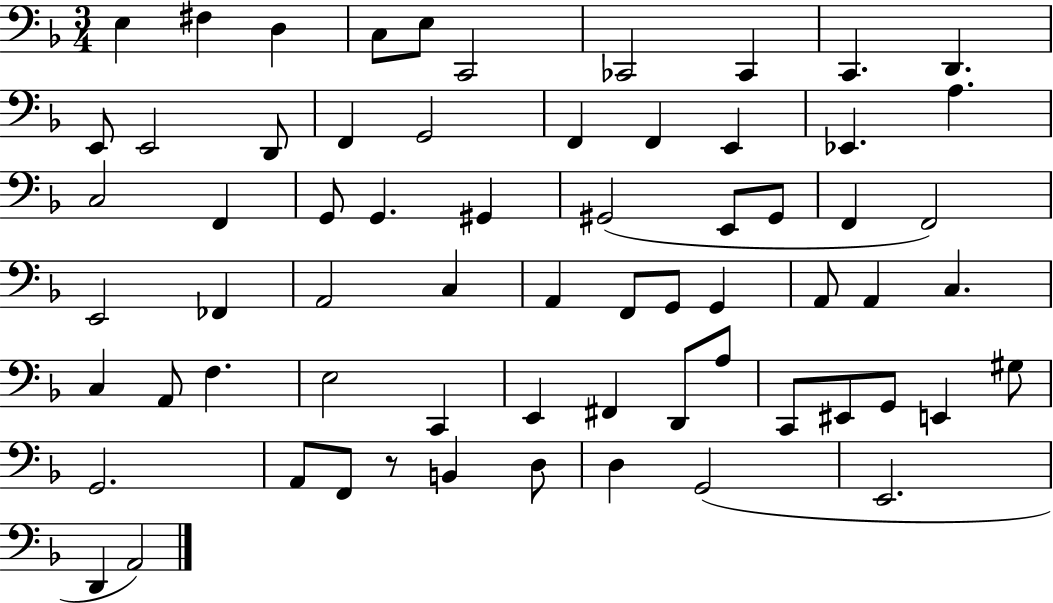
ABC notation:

X:1
T:
M:3/4
L:1/8
K:F clef=bass
E,2 ^F,2 D,2 | C, E, C,,4 | _C,,4 _C,,2 | C,,3 D,,3 |
E,, E,,4 D,, | F,,2 G,,4 | F,,2 F,,2 E,,2 | _E,,3 A,3 |
C,4 F,,2 | G,, G,,3 ^G,,2 | (^G,,4 E,, ^G,, | F,,2 F,,4) |
E,,4 _F,,2 | A,,4 C,2 | A,,2 F,, G,, G,,2 | A,, A,,2 C,3 |
C,2 A,, F,3 | E,4 C,,2 | E,,2 ^F,,2 D,, A, | C,, ^E,, G,, =E,,2 ^G, |
G,,6 | A,, F,, z =B,,2 D, | D,2 (G,,4 | E,,6 |
D,,2 A,,4) |]